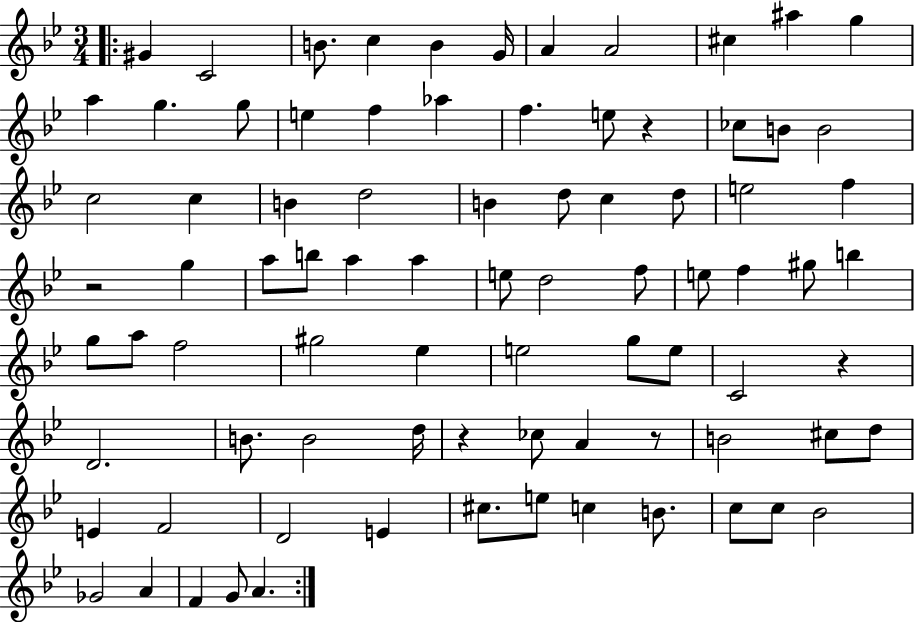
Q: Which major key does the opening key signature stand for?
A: Bb major